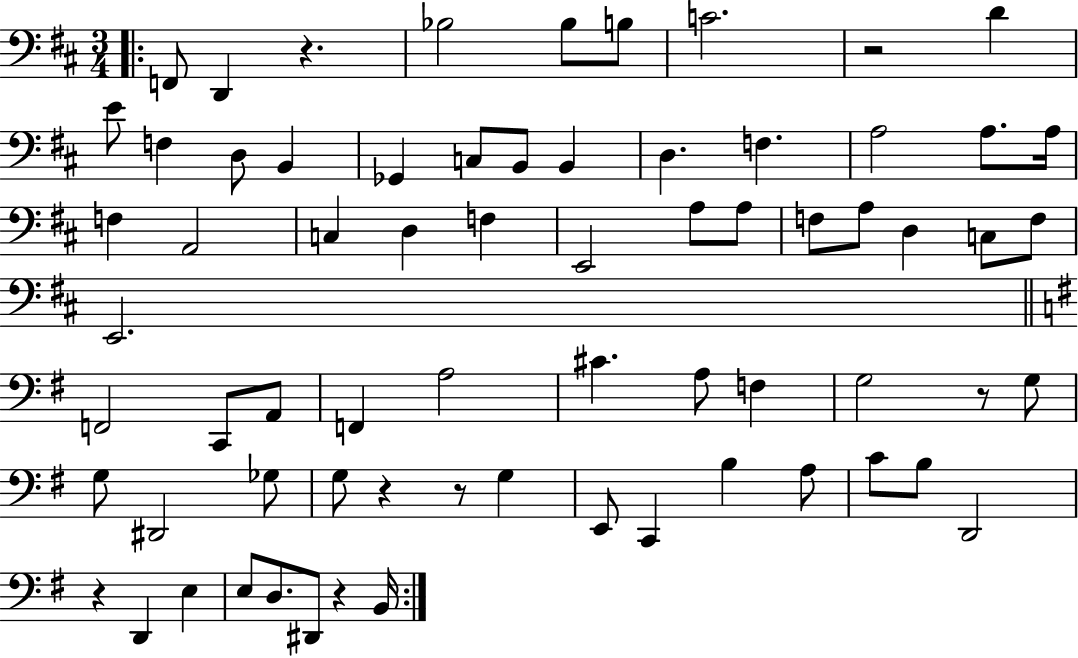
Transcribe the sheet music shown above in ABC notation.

X:1
T:
M:3/4
L:1/8
K:D clef=bass
|: =F,, D,,2 z3 | _B,4 _B, =B, | =C6 | z4 D2 |
E =F,2 D, B,,2 | _G,,2 =C, B,, B,,2 | D,3 =F,3 | A,4 A,3/2 A,/2 |
=F,2 A,,4 | =C,2 D,2 =F,2 | E,,4 A, A, | =F, A, D,2 =C, =F, |
E,,6 ||
K:Em clef=bass
=F,,4 C,, A,, | =F,,2 A,4 | ^C3 A, =F,2 | G,4 z G, |
G, ^D,,4 _G, | G, z2 z G,2 | E,, C,,2 B,2 A, | C B, D,,4 |
z2 D,,2 E,2 | E, D,3/2 ^D,, z2 B,,/2 :|